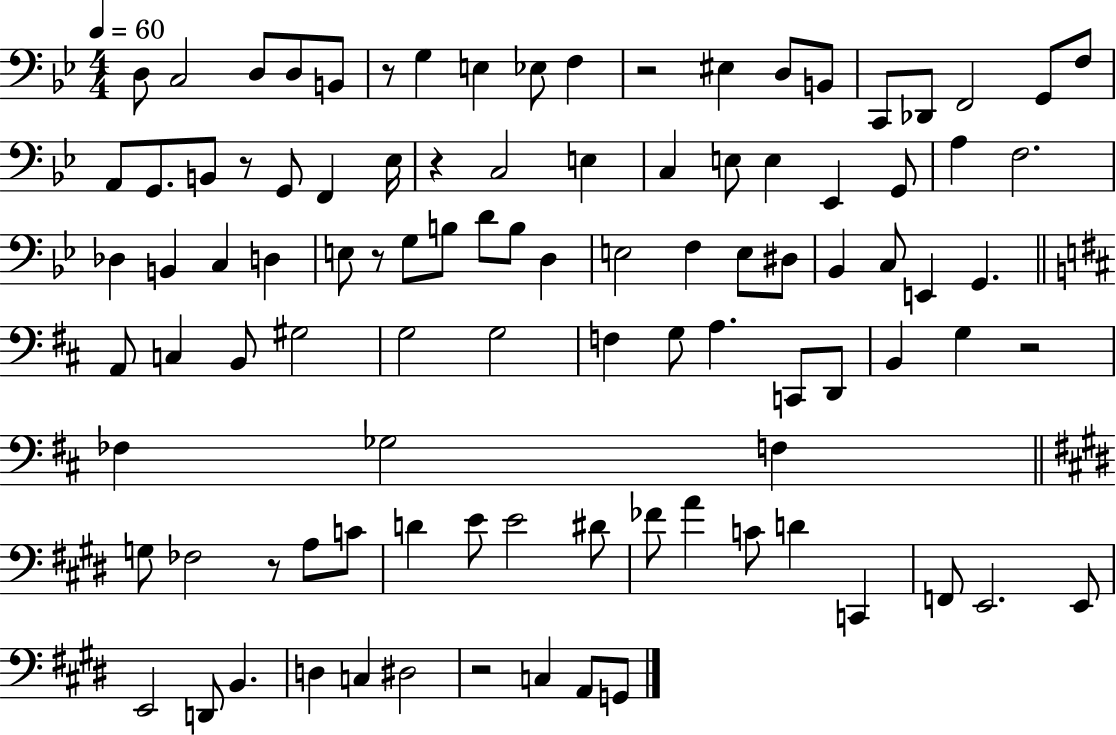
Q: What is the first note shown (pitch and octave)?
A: D3